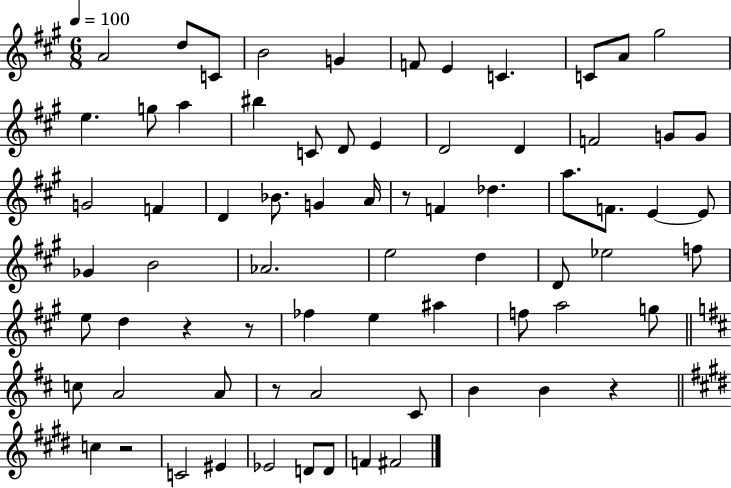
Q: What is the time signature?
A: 6/8